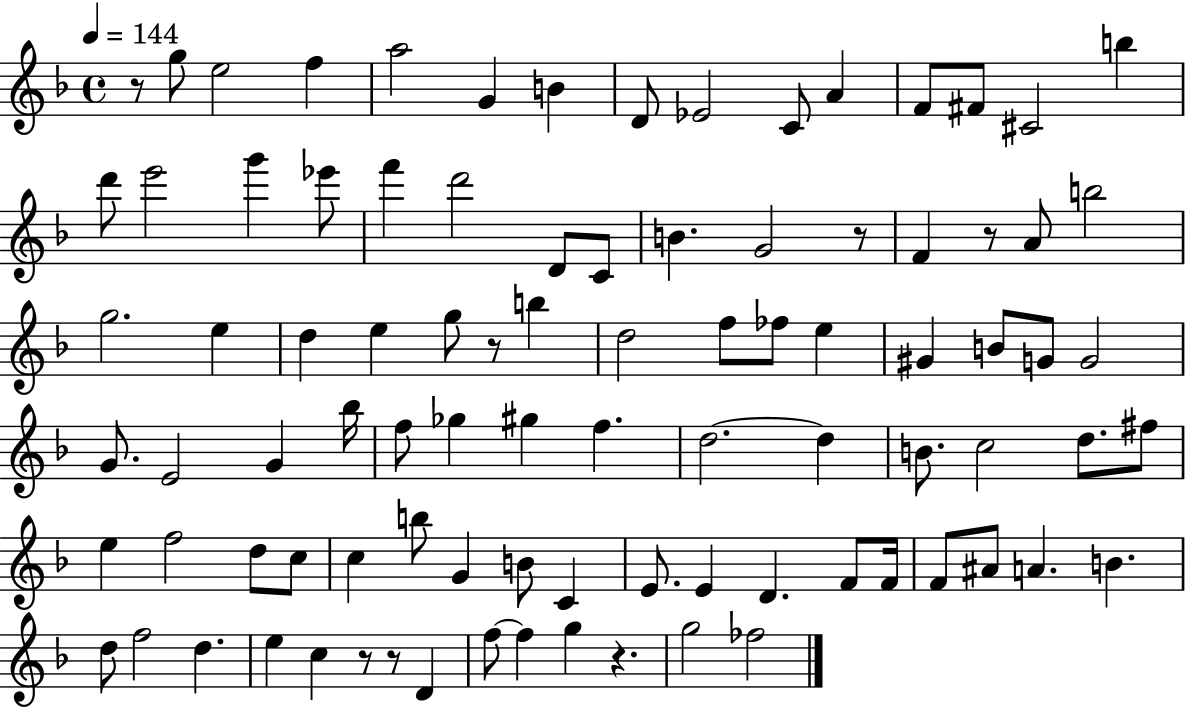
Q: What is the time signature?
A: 4/4